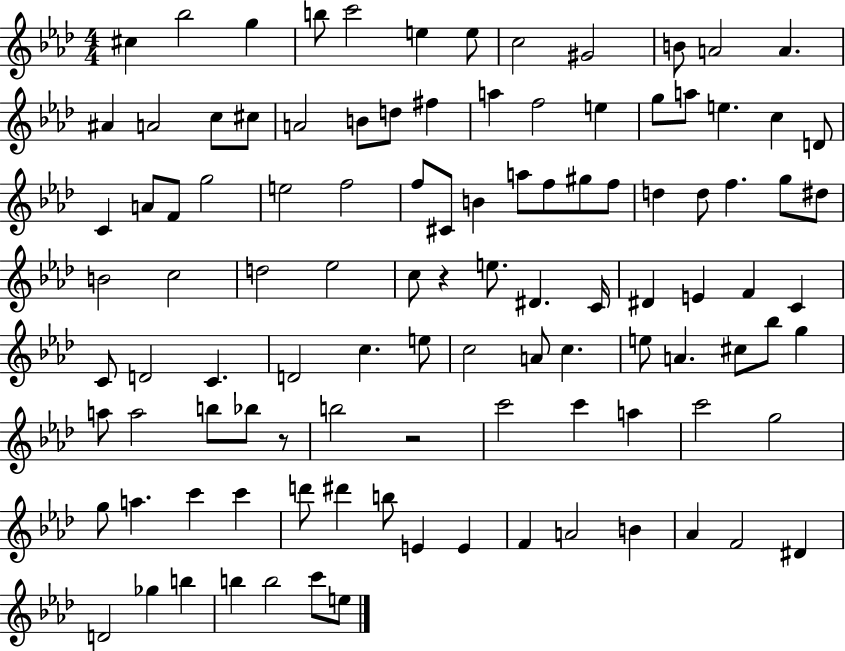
X:1
T:
M:4/4
L:1/8
K:Ab
^c2 b4 g2 | =b c'4 =e2 =e | c4 ^G4 | =B =A4 =A3 |
^A2 =A4 c ^c | =A4 =B =d ^f2 | =a2 f4 =e2 | g =a =e3 c2 =D |
C2 =A F g4 | =e4 f4 | f ^C =B2 =a f ^g f | =d2 =d f3 g ^d |
=B4 c4 | =d4 e4 | c z2 =e3/2 ^D3 C/2 | ^D2 =E2 F2 C2 |
C =D4 C3 | =D4 c3 =e | c4 =A c3 | =e =A3 ^c b g2 |
=a =a4 =b _b z | =b4 z4 | c'4 c'2 =a2 | c'4 g4 |
g =a3 c'2 c'2 | =d' ^d'2 =b =E2 =E2 | F2 =A4 =B2 | A2 F4 ^D2 |
=D4 _g2 =b2 | =b2 =b4 c' =e |]